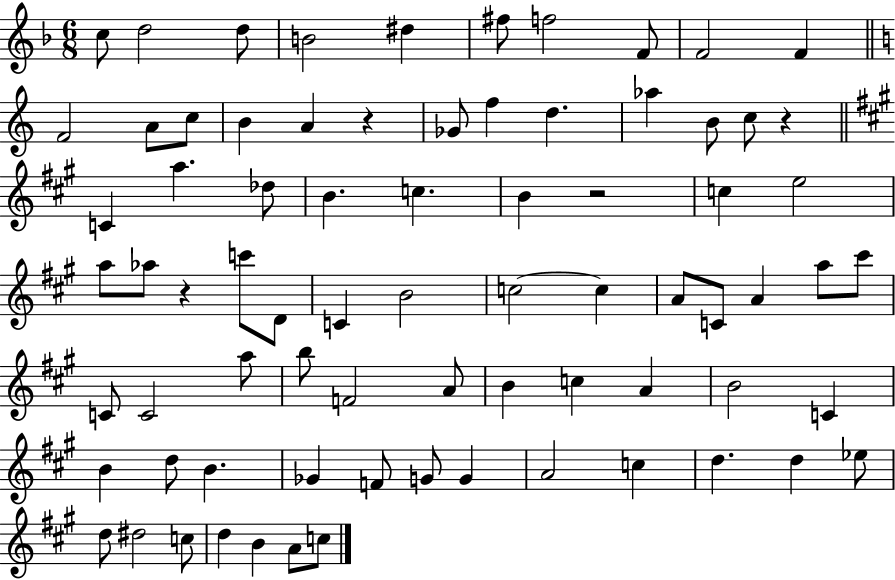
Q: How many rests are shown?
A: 4